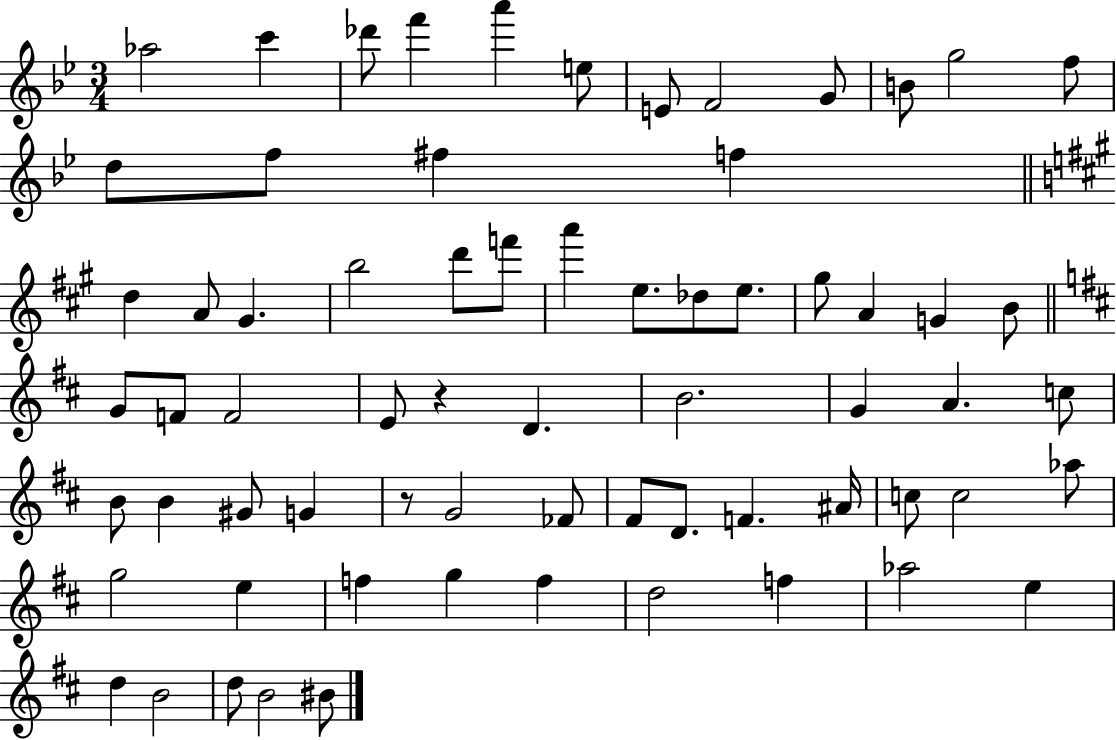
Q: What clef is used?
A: treble